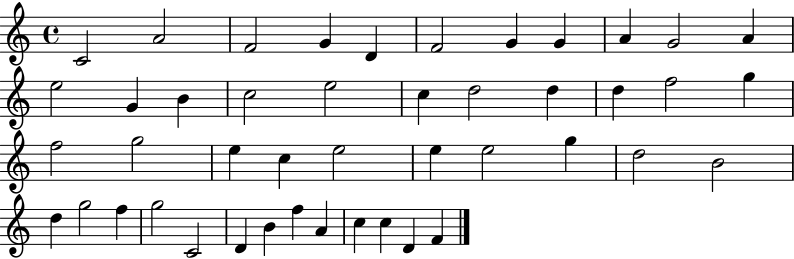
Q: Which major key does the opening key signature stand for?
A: C major